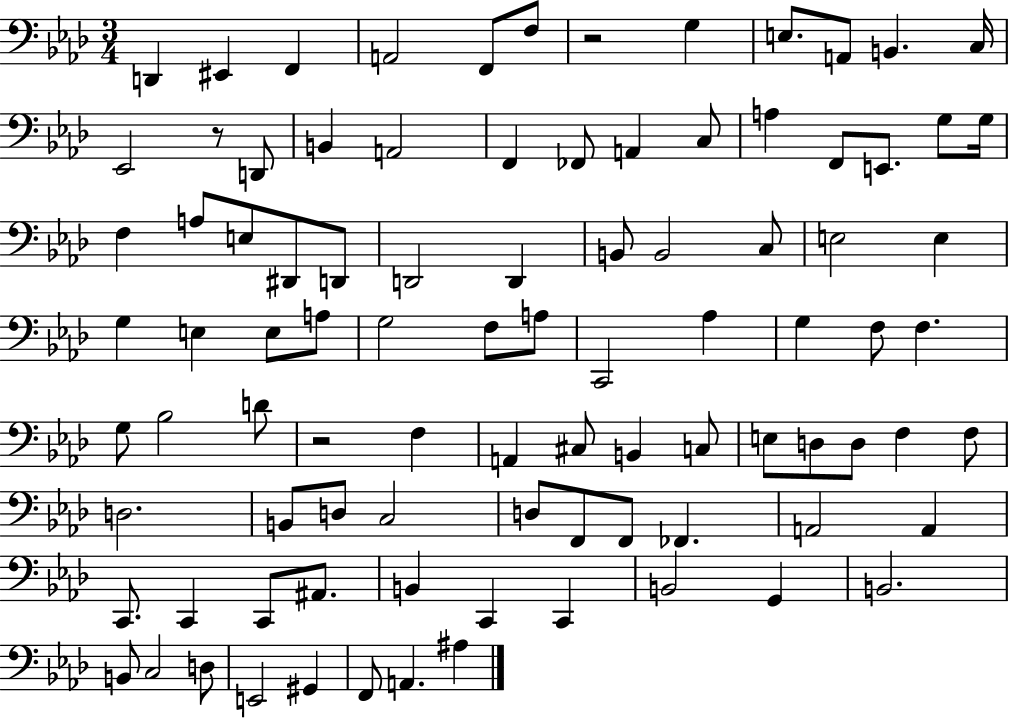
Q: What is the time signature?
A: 3/4